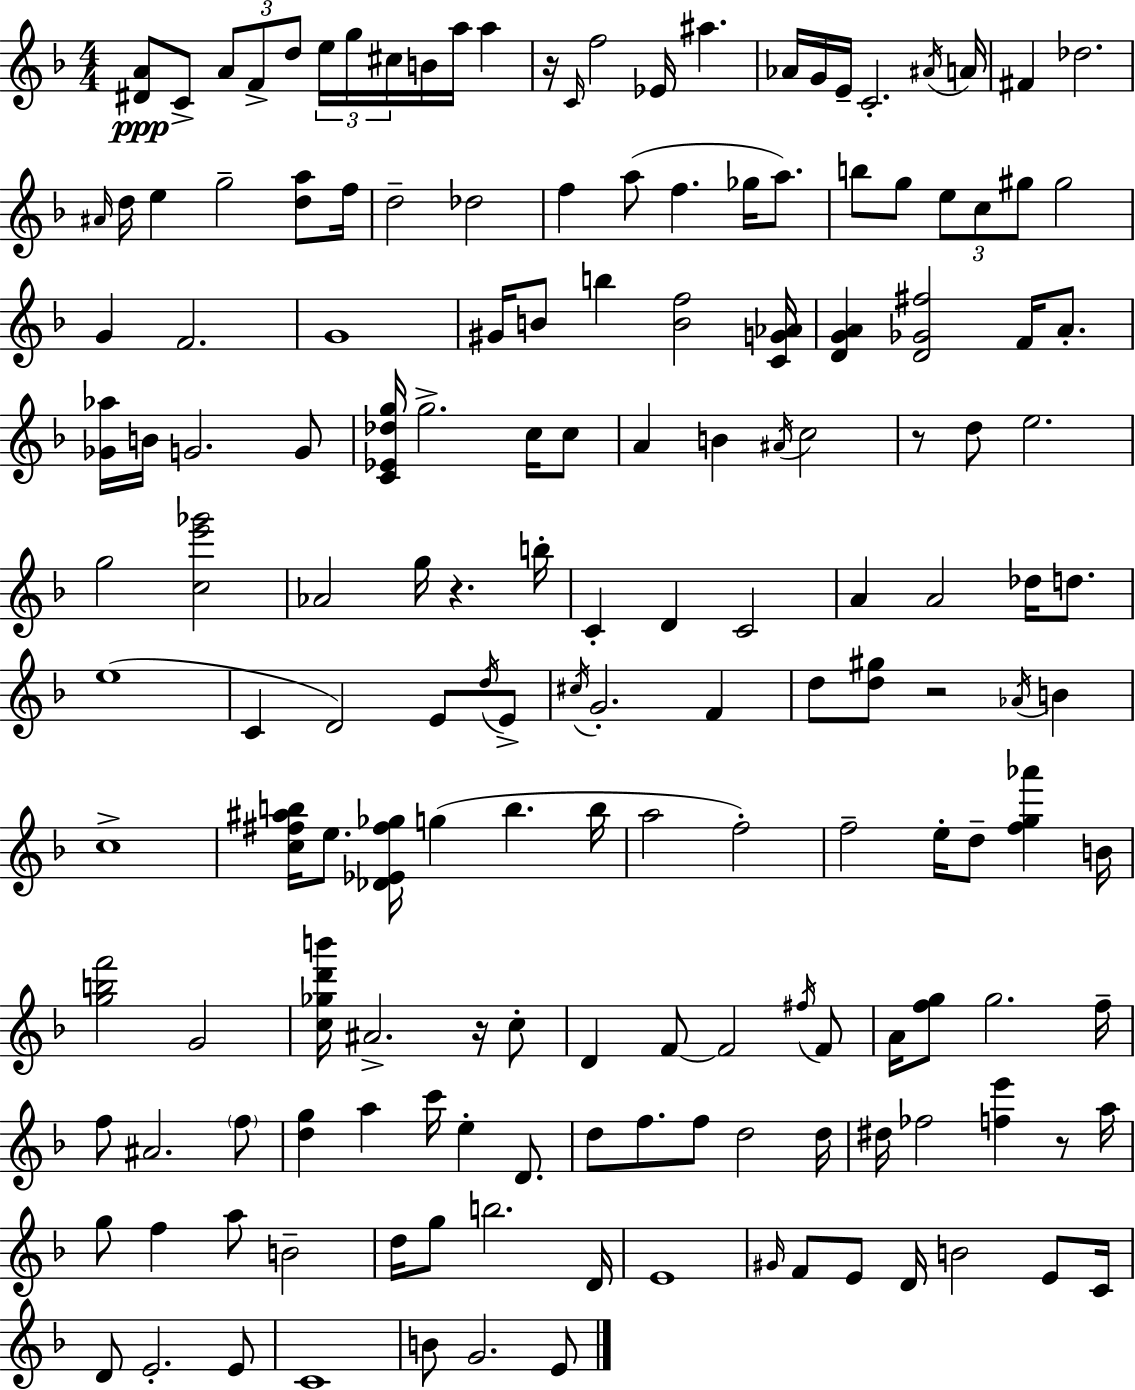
[D#4,A4]/e C4/e 3(A4/e F4/e D5/e) 3(E5/s G5/s C#5/s) B4/s A5/s A5/q R/s {C4/s} F5/h Eb4/s A#5/q. Ab4/s G4/s E4/s C4/h. {A#4/s} A4/s F#4/q Db5/h. {A#4/s} D5/s E5/q G5/h [D5,A5]/e F5/s D5/h Db5/h F5/q A5/e F5/q. Gb5/s A5/e. B5/e G5/e 3(E5/e C5/e G#5/e) G#5/h G4/q F4/h. G4/w G#4/s B4/e B5/q [B4,F5]/h [C4,G4,Ab4]/s [D4,G4,A4]/q [D4,Gb4,F#5]/h F4/s A4/e. [Gb4,Ab5]/s B4/s G4/h. G4/e [C4,Eb4,Db5,G5]/s G5/h. C5/s C5/e A4/q B4/q {A#4/s} C5/h R/e D5/e E5/h. G5/h [C5,E6,Gb6]/h Ab4/h G5/s R/q. B5/s C4/q D4/q C4/h A4/q A4/h Db5/s D5/e. E5/w C4/q D4/h E4/e {D5/s} E4/e {C#5/s} G4/h. F4/q D5/e [D5,G#5]/e R/h {Ab4/s} B4/q C5/w [C5,F#5,A#5,B5]/s E5/e. [Db4,Eb4,F#5,Gb5]/s G5/q B5/q. B5/s A5/h F5/h F5/h E5/s D5/e [F5,G5,Ab6]/q B4/s [G5,B5,F6]/h G4/h [C5,Gb5,D6,B6]/s A#4/h. R/s C5/e D4/q F4/e F4/h {F#5/s} F4/e A4/s [F5,G5]/e G5/h. F5/s F5/e A#4/h. F5/e [D5,G5]/q A5/q C6/s E5/q D4/e. D5/e F5/e. F5/e D5/h D5/s D#5/s Fb5/h [F5,E6]/q R/e A5/s G5/e F5/q A5/e B4/h D5/s G5/e B5/h. D4/s E4/w {G#4/s} F4/e E4/e D4/s B4/h E4/e C4/s D4/e E4/h. E4/e C4/w B4/e G4/h. E4/e